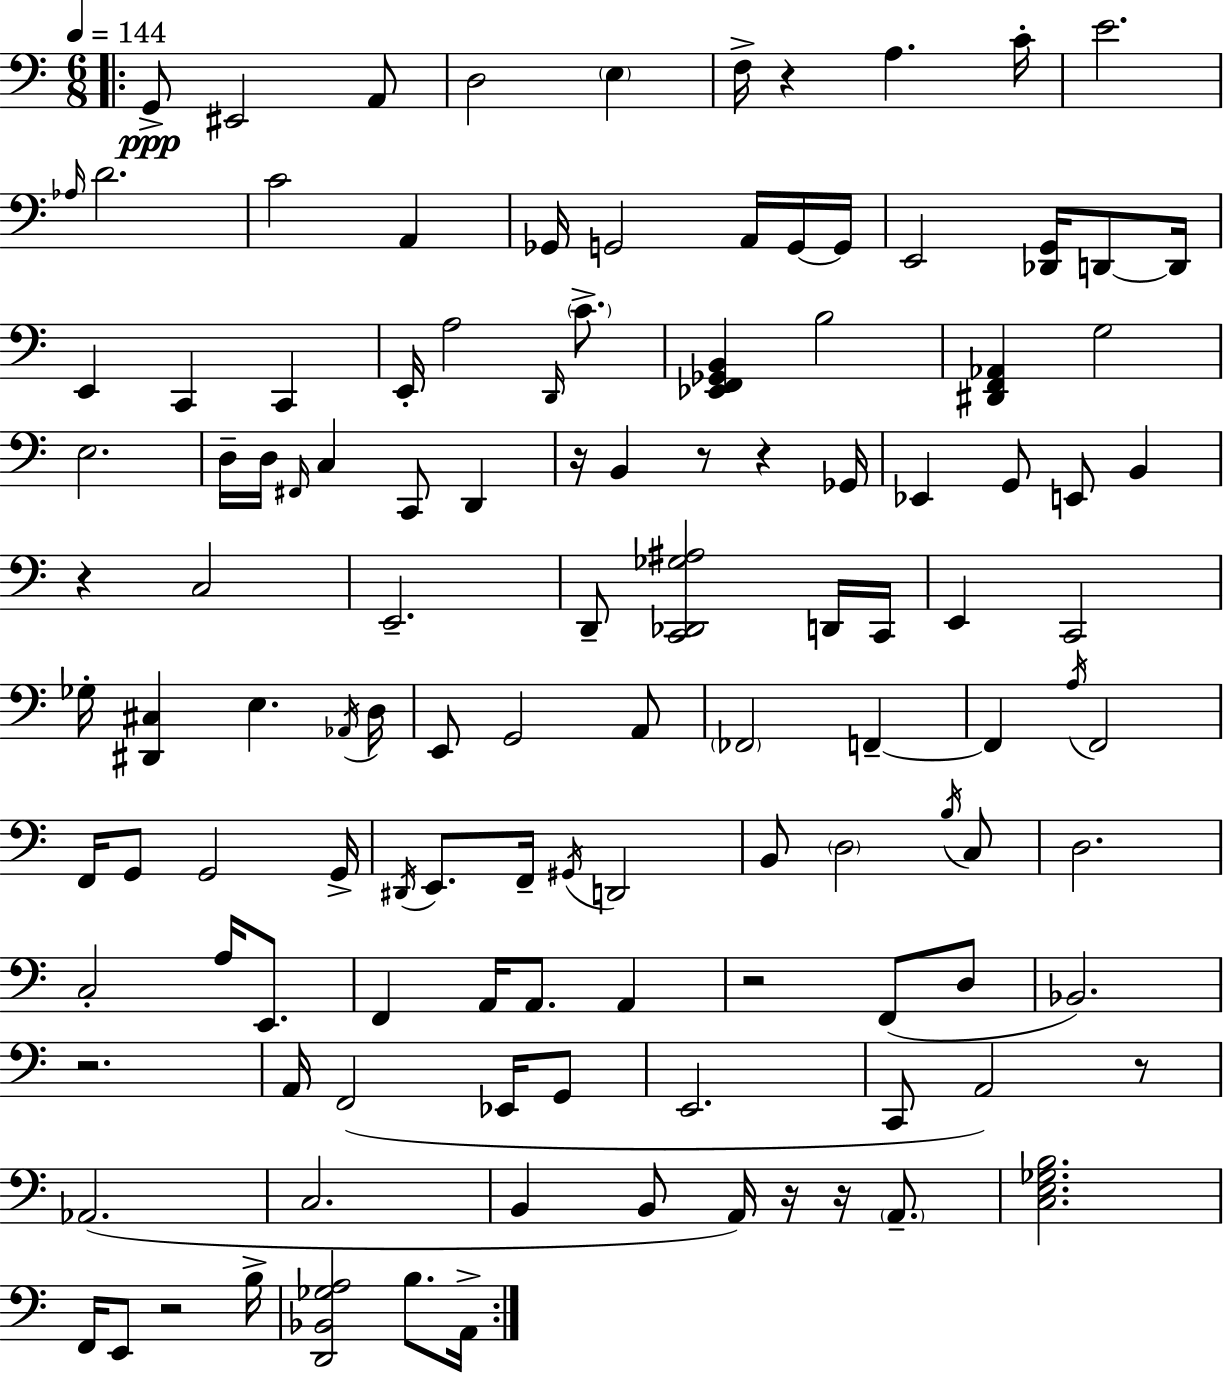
G2/e E#2/h A2/e D3/h E3/q F3/s R/q A3/q. C4/s E4/h. {Ab3/s} D4/h. C4/h A2/q Gb2/s G2/h A2/s G2/s G2/s E2/h [Db2,G2]/s D2/e D2/s E2/q C2/q C2/q E2/s A3/h {D2/s} C4/e. [Eb2,F2,Gb2,B2]/q B3/h [D#2,F2,Ab2]/q G3/h E3/h. D3/s D3/s {F#2/s} C3/q C2/e D2/q R/s B2/q R/e R/q Gb2/s Eb2/q G2/e E2/e B2/q R/q C3/h E2/h. D2/e [C2,Db2,Gb3,A#3]/h D2/s C2/s E2/q C2/h Gb3/s [D#2,C#3]/q E3/q. {Ab2/s} D3/s E2/e G2/h A2/e Fb2/h F2/q F2/q {A3/s} F2/h F2/s G2/e G2/h G2/s {D#2/s} E2/e. F2/s {G#2/s} D2/h B2/e D3/h {B3/s} C3/e D3/h. C3/h A3/s E2/e. F2/q A2/s A2/e. A2/q R/h F2/e D3/e Bb2/h. R/h. A2/s F2/h Eb2/s G2/e E2/h. C2/e A2/h R/e Ab2/h. C3/h. B2/q B2/e A2/s R/s R/s A2/e. [C3,E3,Gb3,B3]/h. F2/s E2/e R/h B3/s [D2,Bb2,Gb3,A3]/h B3/e. A2/s